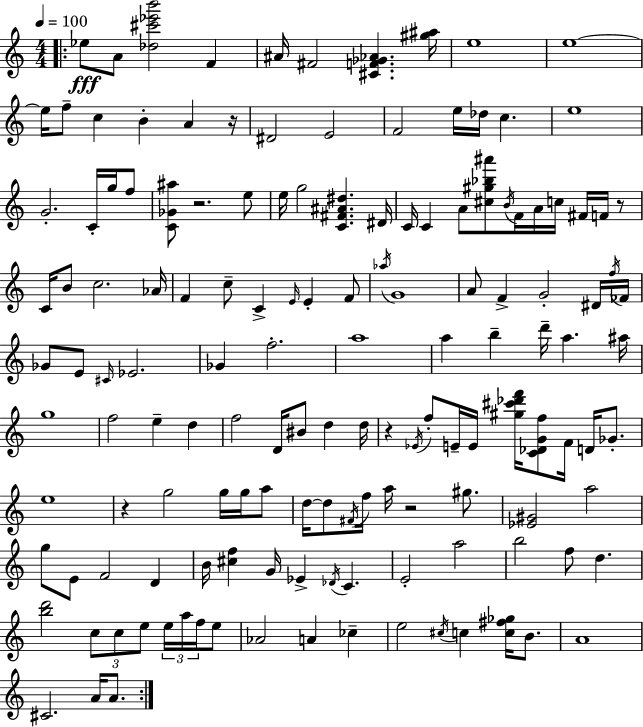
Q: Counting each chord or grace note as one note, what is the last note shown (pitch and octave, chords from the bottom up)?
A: A4